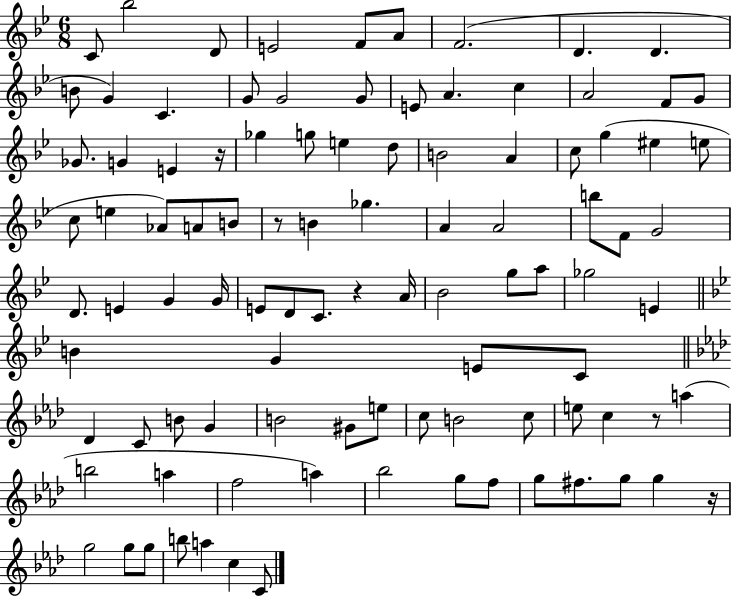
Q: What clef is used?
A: treble